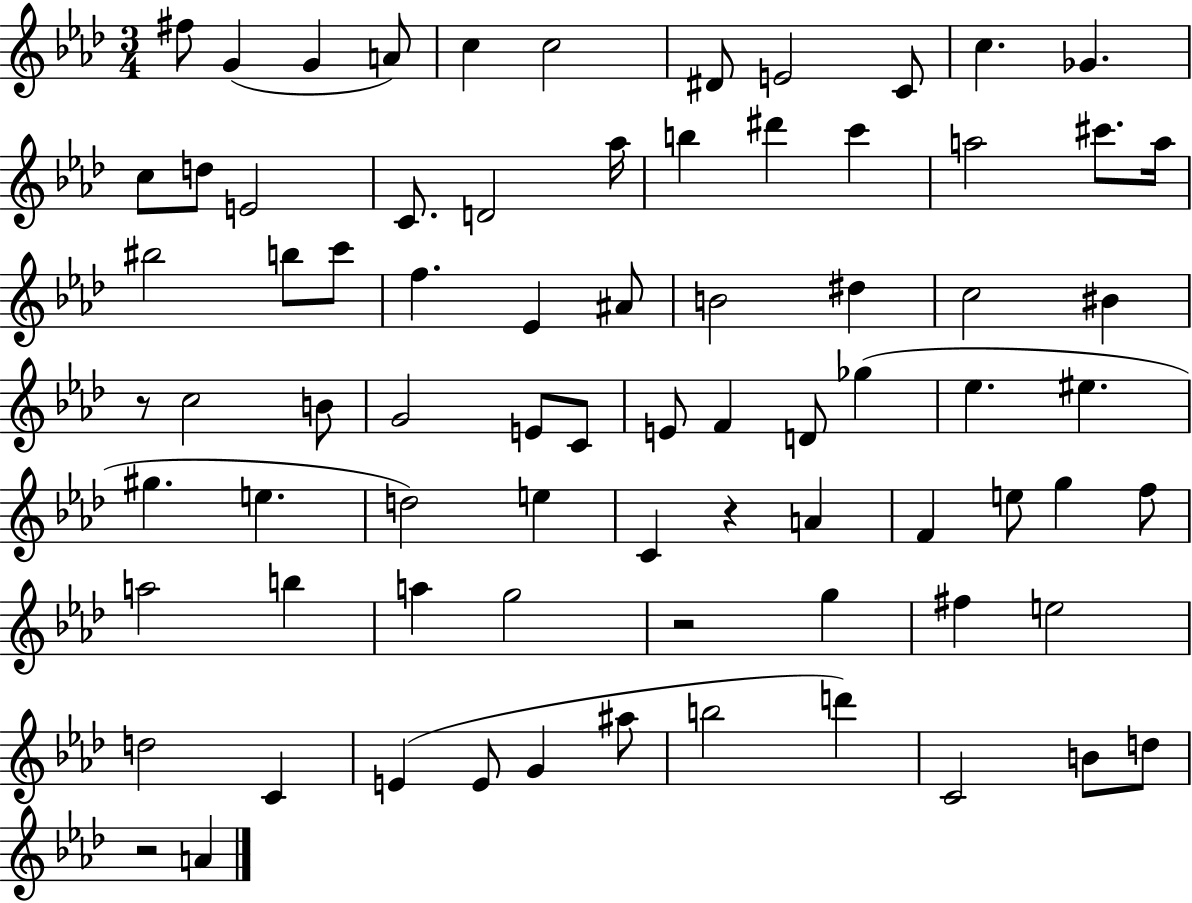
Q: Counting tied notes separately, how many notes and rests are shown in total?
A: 77